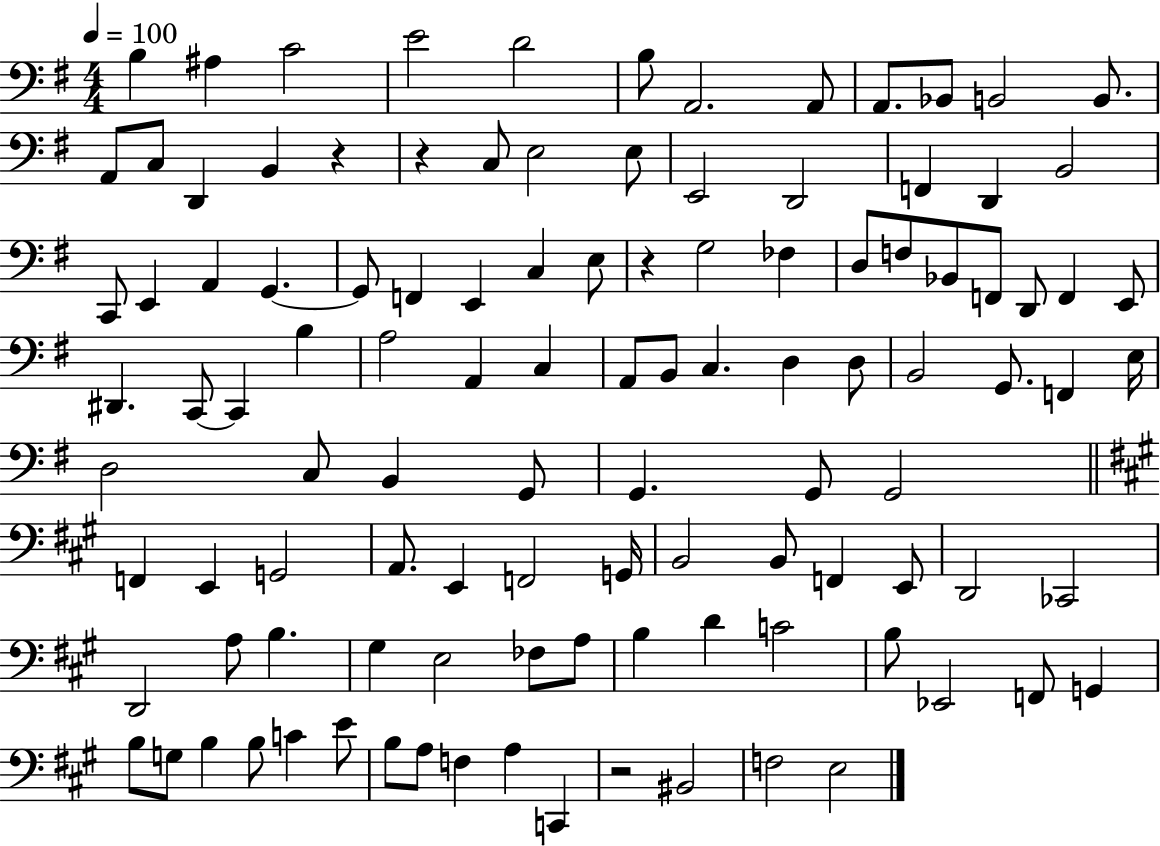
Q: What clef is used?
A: bass